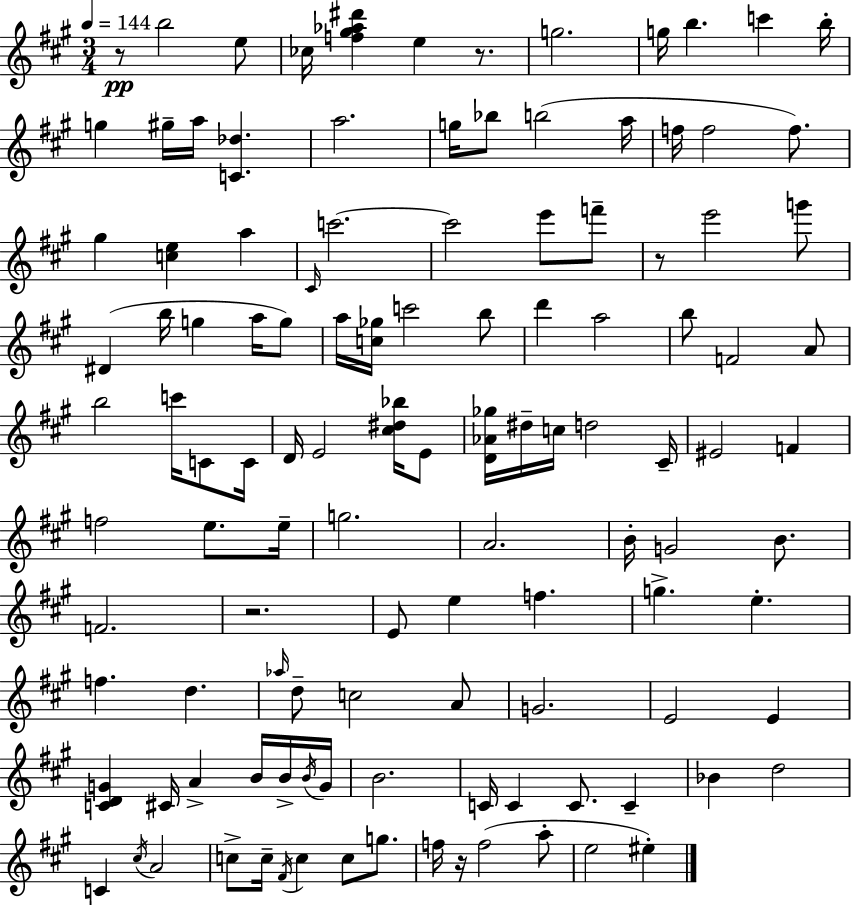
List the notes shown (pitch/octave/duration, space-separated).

R/e B5/h E5/e Cb5/s [F5,G#5,Ab5,D#6]/q E5/q R/e. G5/h. G5/s B5/q. C6/q B5/s G5/q G#5/s A5/s [C4,Db5]/q. A5/h. G5/s Bb5/e B5/h A5/s F5/s F5/h F5/e. G#5/q [C5,E5]/q A5/q {C#4/s} C6/h. C6/h E6/e F6/e R/e E6/h G6/e D#4/q B5/s G5/q A5/s G5/e A5/s [C5,Gb5]/s C6/h B5/e D6/q A5/h B5/e F4/h A4/e B5/h C6/s C4/e C4/s D4/s E4/h [C#5,D#5,Bb5]/s E4/e [D4,Ab4,Gb5]/s D#5/s C5/s D5/h C#4/s E#4/h F4/q F5/h E5/e. E5/s G5/h. A4/h. B4/s G4/h B4/e. F4/h. R/h. E4/e E5/q F5/q. G5/q. E5/q. F5/q. D5/q. {Ab5/s} D5/e C5/h A4/e G4/h. E4/h E4/q [C4,D4,G4]/q C#4/s A4/q B4/s B4/s {B4/s} G4/s B4/h. C4/s C4/q C4/e. C4/q Bb4/q D5/h C4/q {C#5/s} A4/h C5/e C5/s {F#4/s} C5/q C5/e G5/e. F5/s R/s F5/h A5/e E5/h E#5/q